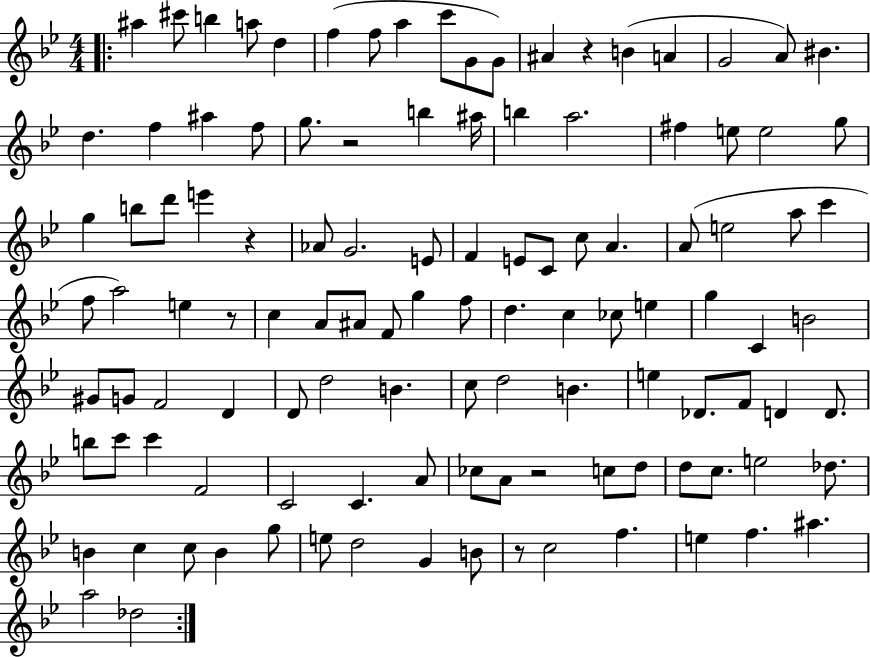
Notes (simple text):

A#5/q C#6/e B5/q A5/e D5/q F5/q F5/e A5/q C6/e G4/e G4/e A#4/q R/q B4/q A4/q G4/h A4/e B#4/q. D5/q. F5/q A#5/q F5/e G5/e. R/h B5/q A#5/s B5/q A5/h. F#5/q E5/e E5/h G5/e G5/q B5/e D6/e E6/q R/q Ab4/e G4/h. E4/e F4/q E4/e C4/e C5/e A4/q. A4/e E5/h A5/e C6/q F5/e A5/h E5/q R/e C5/q A4/e A#4/e F4/e G5/q F5/e D5/q. C5/q Cb5/e E5/q G5/q C4/q B4/h G#4/e G4/e F4/h D4/q D4/e D5/h B4/q. C5/e D5/h B4/q. E5/q Db4/e. F4/e D4/q D4/e. B5/e C6/e C6/q F4/h C4/h C4/q. A4/e Cb5/e A4/e R/h C5/e D5/e D5/e C5/e. E5/h Db5/e. B4/q C5/q C5/e B4/q G5/e E5/e D5/h G4/q B4/e R/e C5/h F5/q. E5/q F5/q. A#5/q. A5/h Db5/h